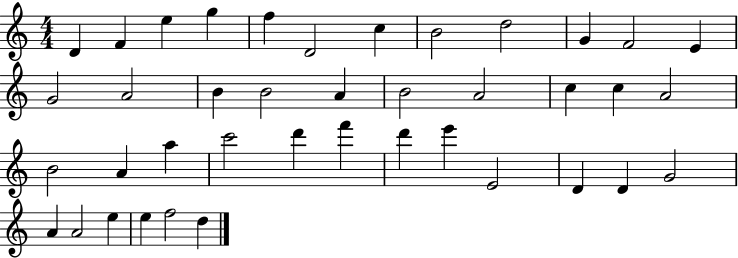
{
  \clef treble
  \numericTimeSignature
  \time 4/4
  \key c \major
  d'4 f'4 e''4 g''4 | f''4 d'2 c''4 | b'2 d''2 | g'4 f'2 e'4 | \break g'2 a'2 | b'4 b'2 a'4 | b'2 a'2 | c''4 c''4 a'2 | \break b'2 a'4 a''4 | c'''2 d'''4 f'''4 | d'''4 e'''4 e'2 | d'4 d'4 g'2 | \break a'4 a'2 e''4 | e''4 f''2 d''4 | \bar "|."
}